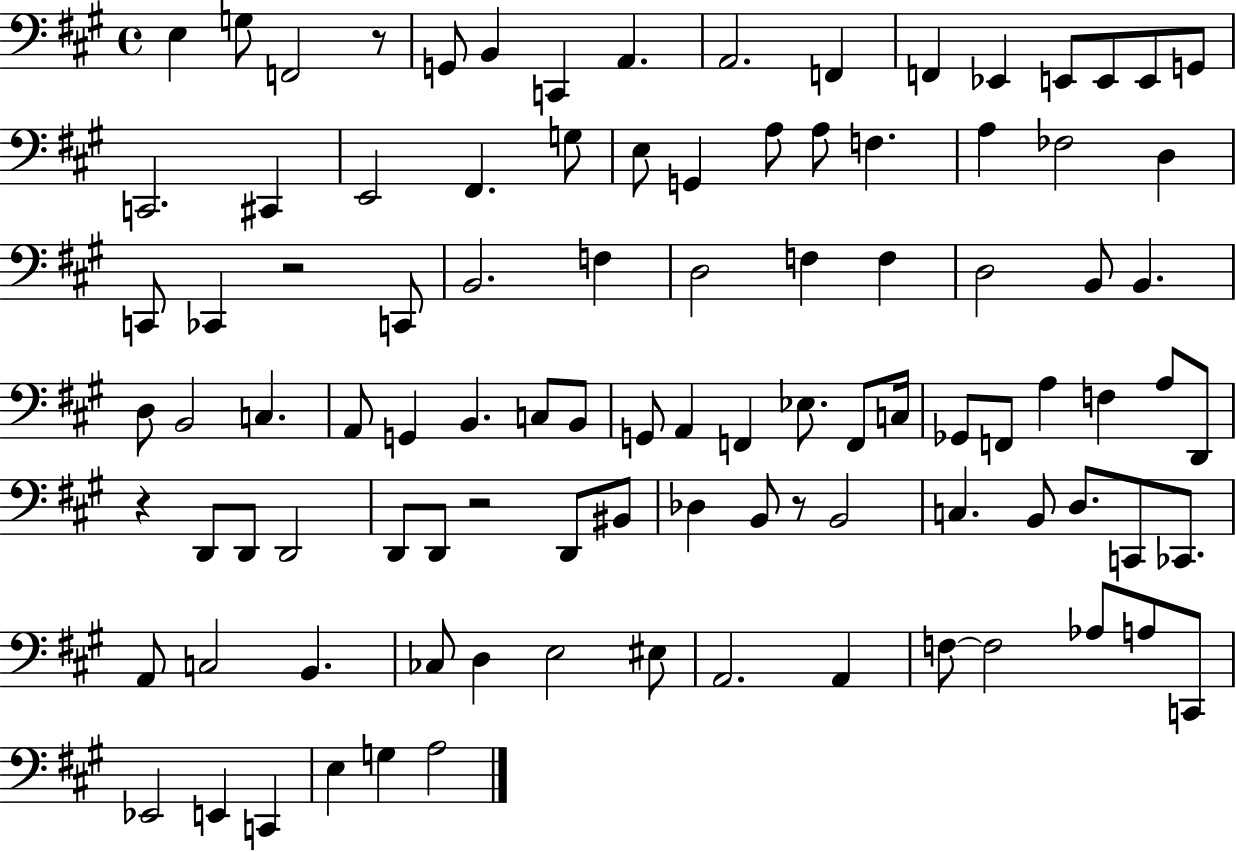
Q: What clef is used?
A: bass